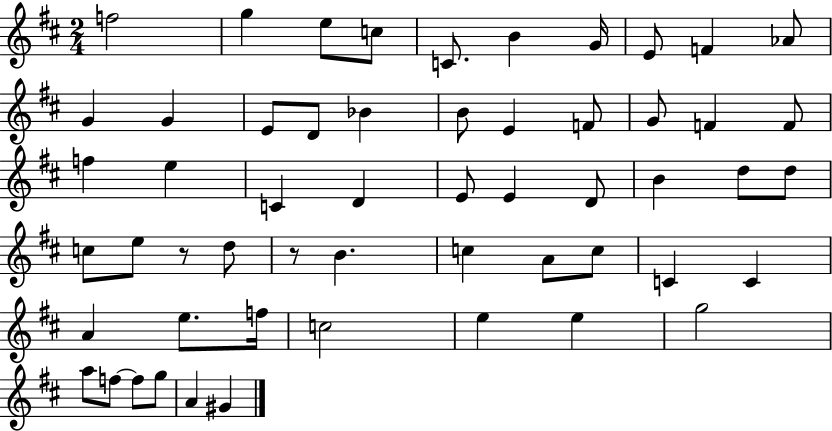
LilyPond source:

{
  \clef treble
  \numericTimeSignature
  \time 2/4
  \key d \major
  f''2 | g''4 e''8 c''8 | c'8. b'4 g'16 | e'8 f'4 aes'8 | \break g'4 g'4 | e'8 d'8 bes'4 | b'8 e'4 f'8 | g'8 f'4 f'8 | \break f''4 e''4 | c'4 d'4 | e'8 e'4 d'8 | b'4 d''8 d''8 | \break c''8 e''8 r8 d''8 | r8 b'4. | c''4 a'8 c''8 | c'4 c'4 | \break a'4 e''8. f''16 | c''2 | e''4 e''4 | g''2 | \break a''8 f''8~ f''8 g''8 | a'4 gis'4 | \bar "|."
}